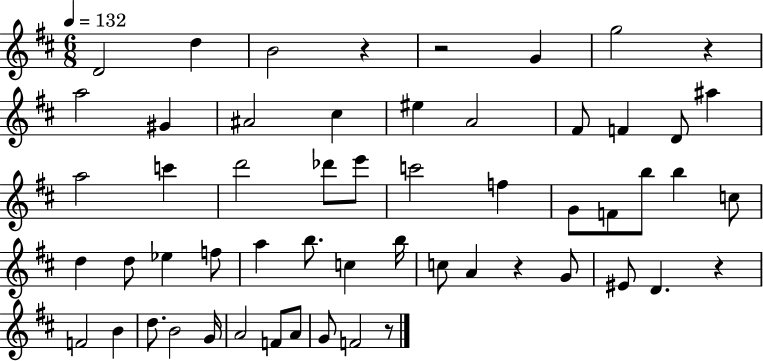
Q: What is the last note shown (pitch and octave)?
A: F4